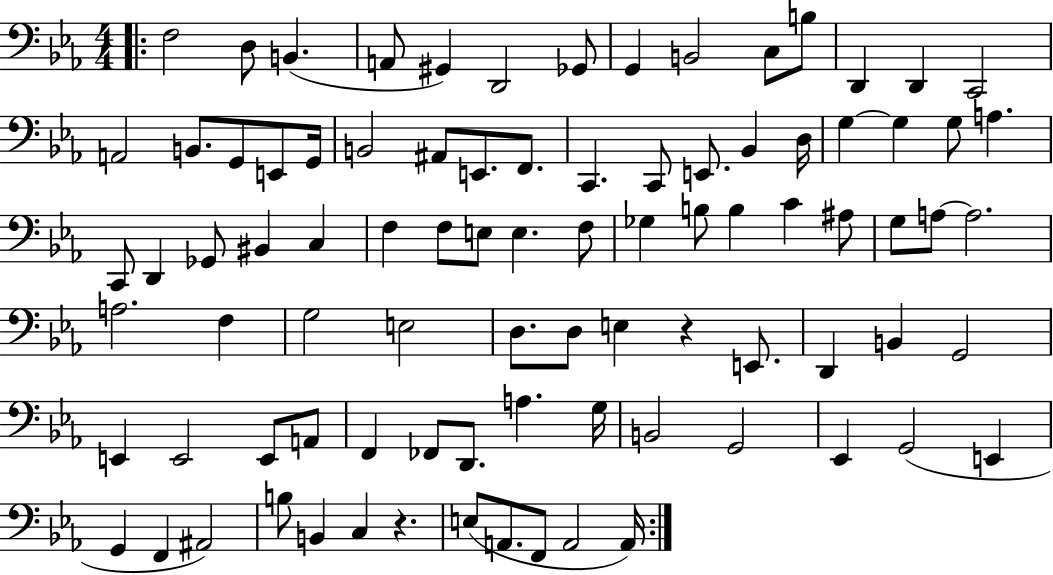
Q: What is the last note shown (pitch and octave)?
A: A2